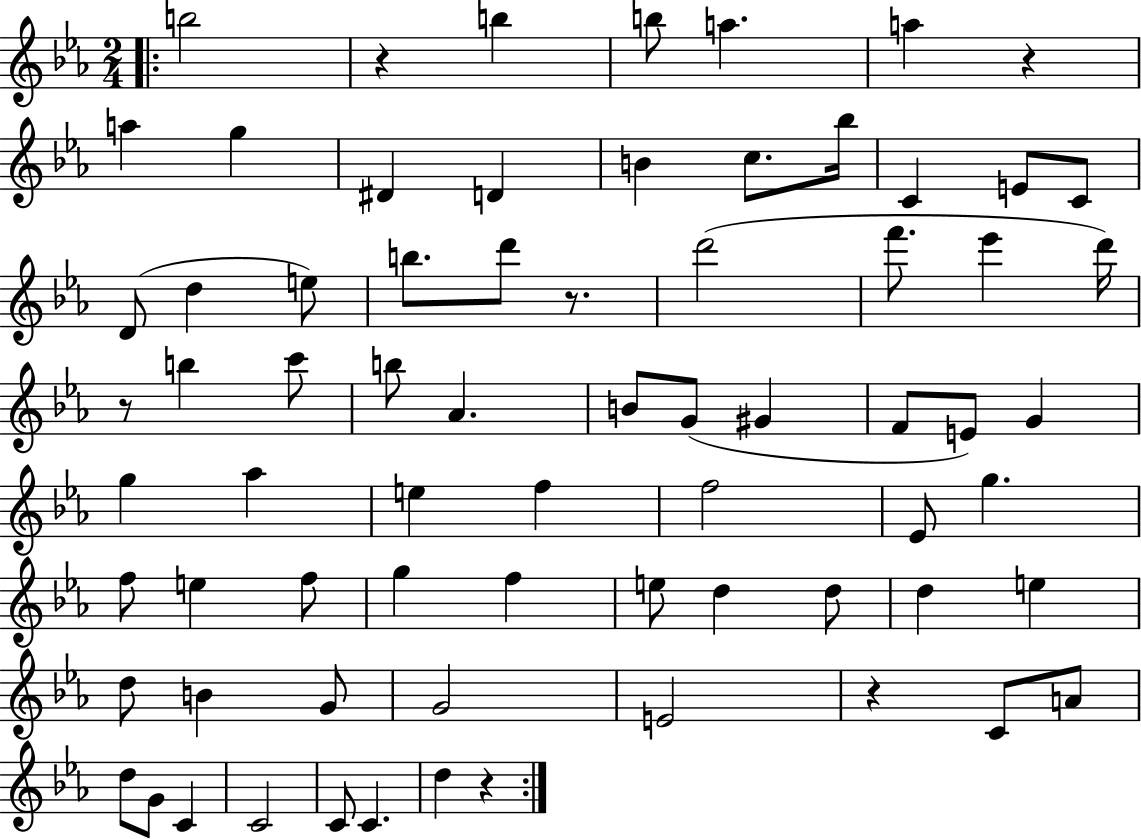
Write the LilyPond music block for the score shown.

{
  \clef treble
  \numericTimeSignature
  \time 2/4
  \key ees \major
  \repeat volta 2 { \bar ".|:" b''2 | r4 b''4 | b''8 a''4. | a''4 r4 | \break a''4 g''4 | dis'4 d'4 | b'4 c''8. bes''16 | c'4 e'8 c'8 | \break d'8( d''4 e''8) | b''8. d'''8 r8. | d'''2( | f'''8. ees'''4 d'''16) | \break r8 b''4 c'''8 | b''8 aes'4. | b'8 g'8( gis'4 | f'8 e'8) g'4 | \break g''4 aes''4 | e''4 f''4 | f''2 | ees'8 g''4. | \break f''8 e''4 f''8 | g''4 f''4 | e''8 d''4 d''8 | d''4 e''4 | \break d''8 b'4 g'8 | g'2 | e'2 | r4 c'8 a'8 | \break d''8 g'8 c'4 | c'2 | c'8 c'4. | d''4 r4 | \break }
}